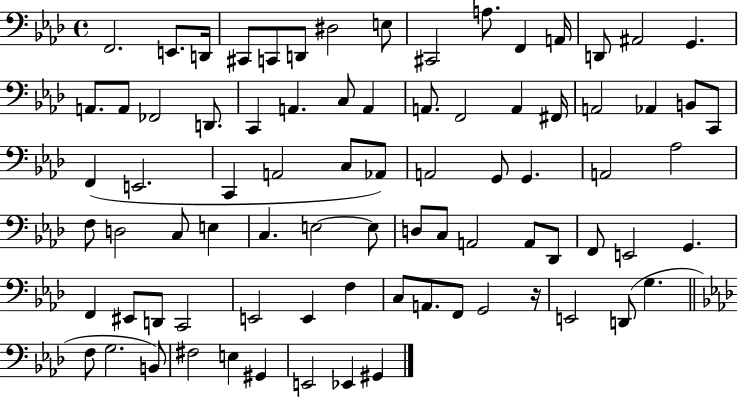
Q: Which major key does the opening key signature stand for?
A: Ab major